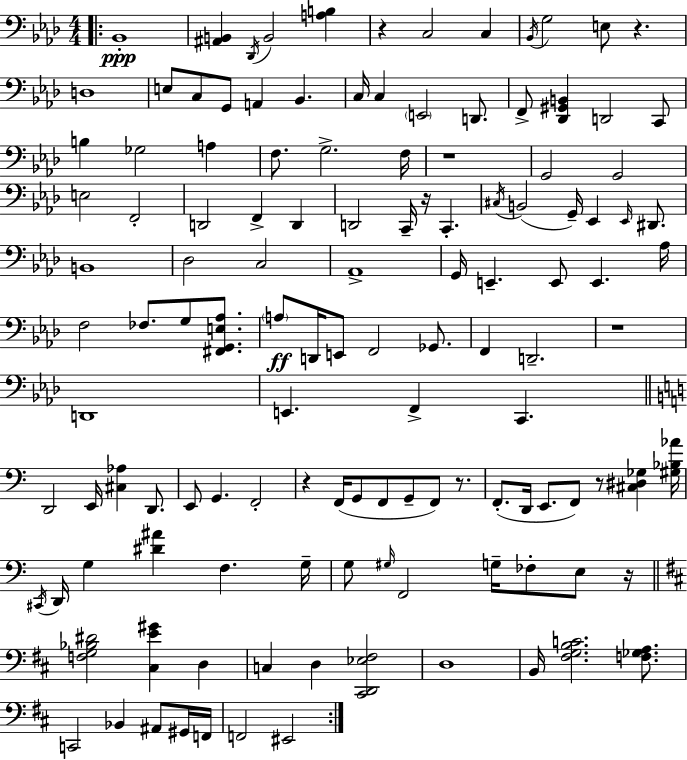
Bb2/w [A#2,B2]/q {Db2/s} B2/h [A3,B3]/q R/q C3/h C3/q {Bb2/s} G3/h E3/e R/q. D3/w E3/e C3/e G2/e A2/q Bb2/q. C3/s C3/q E2/h D2/e. F2/e [Db2,G#2,B2]/q D2/h C2/e B3/q Gb3/h A3/q F3/e. G3/h. F3/s R/w G2/h G2/h E3/h F2/h D2/h F2/q D2/q D2/h C2/s R/s C2/q. {C#3/s} B2/h G2/s Eb2/q {Eb2/s} D#2/e. B2/w Db3/h C3/h Ab2/w G2/s E2/q. E2/e E2/q. Ab3/s F3/h Fb3/e. G3/e [F#2,G2,E3,Ab3]/e. A3/e D2/s E2/e F2/h Gb2/e. F2/q D2/h. R/w D2/w E2/q. F2/q C2/q. D2/h E2/s [C#3,Ab3]/q D2/e. E2/e G2/q. F2/h R/q F2/s G2/e F2/e G2/e F2/e R/e. F2/e. D2/s E2/e. F2/e R/e [C#3,D#3,Gb3]/q [G#3,Bb3,Ab4]/s {C#2/s} D2/s G3/q [D#4,A#4]/q F3/q. G3/s G3/e {G#3/s} F2/h G3/s Fb3/e E3/e R/s [F3,G3,Bb3,D#4]/h [C#3,E4,G#4]/q D3/q C3/q D3/q [C#2,D2,Eb3,F#3]/h D3/w B2/s [F#3,G3,B3,C4]/h. [F3,Gb3,A3]/e. C2/h Bb2/q A#2/e G#2/s F2/s F2/h E#2/h